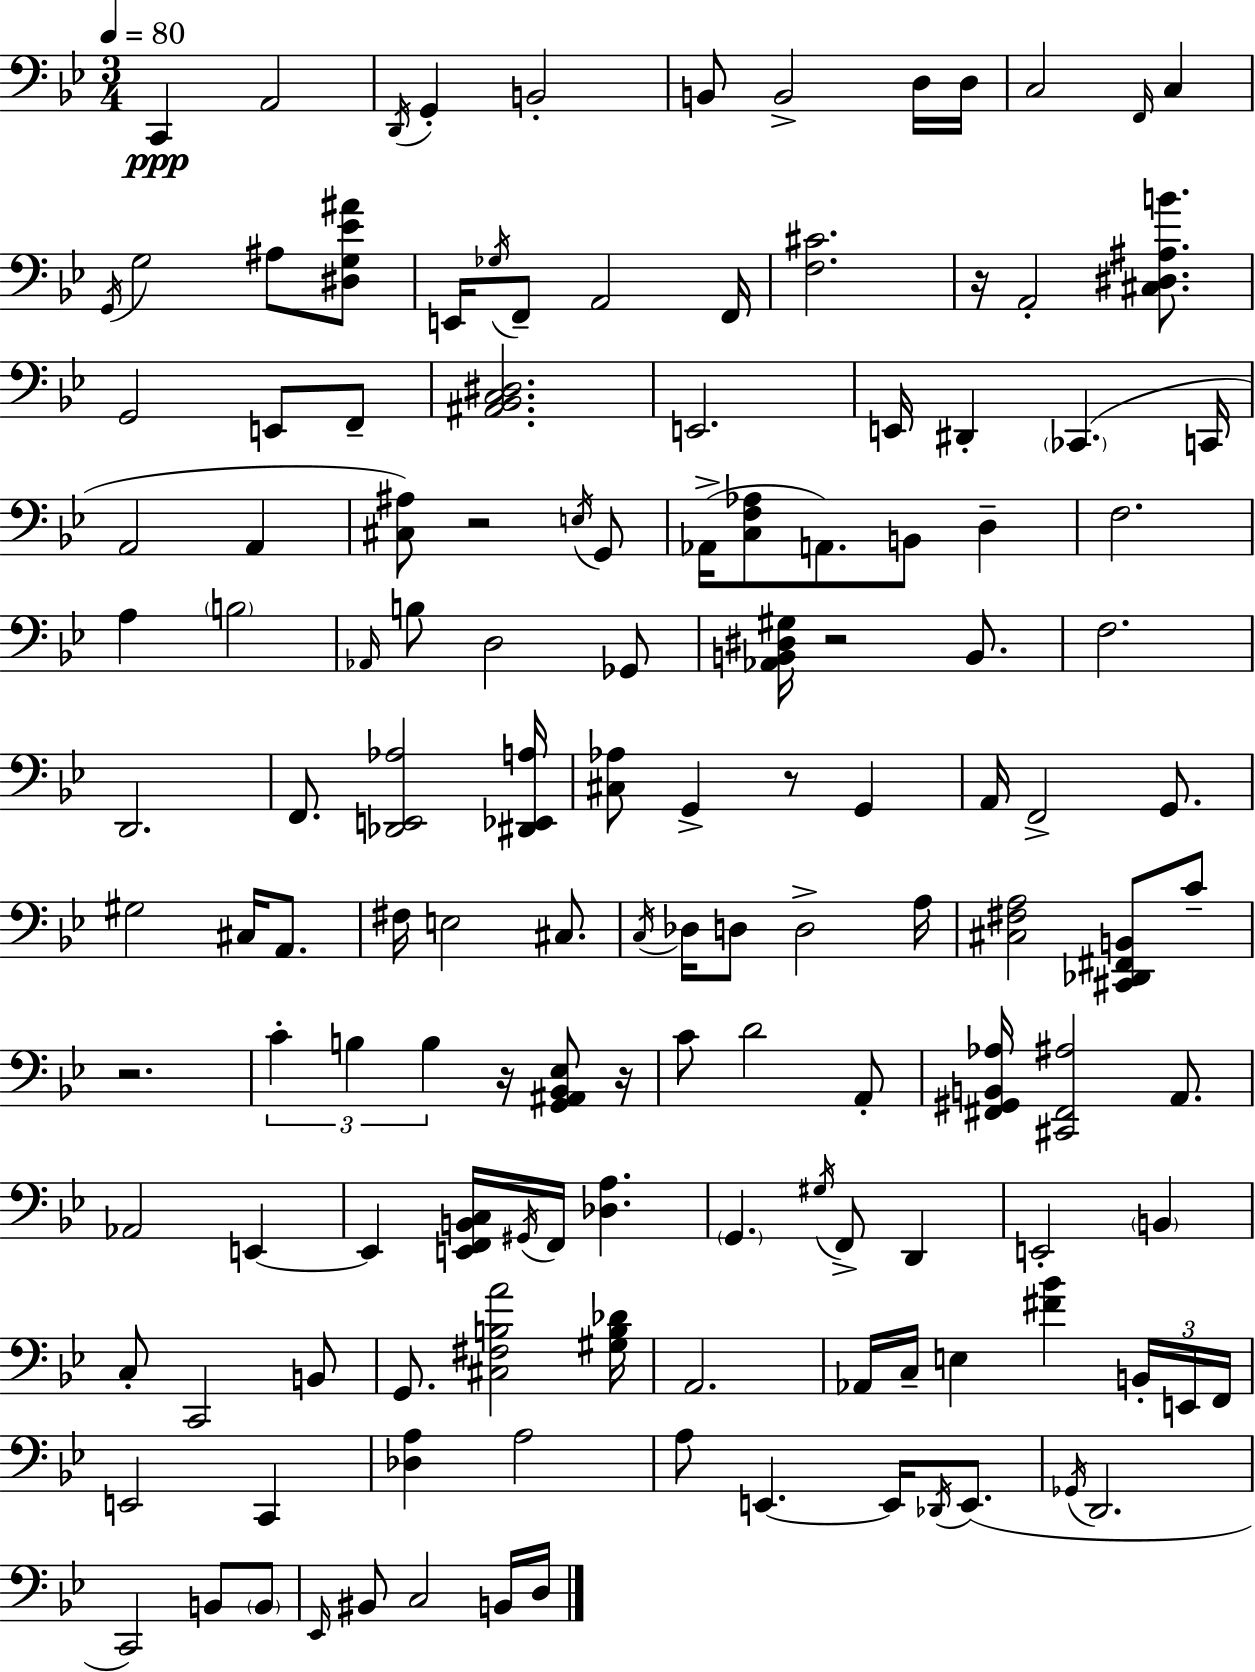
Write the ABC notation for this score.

X:1
T:
M:3/4
L:1/8
Q:1/4=80
K:Gm clef=bass
!ppp!C,,2 A,,4 | {/D,,/2} .G,,2 .=B,,4 | =B,, !accent!=B,,4 D,/2 D,/2 | C,4 {F,,/2} C,2 |
{/G,,/2} G,4 ^A, [^D,G,E^A] | =E,,/2 {/_G,/2} !tenuto!F,, A,,4 F,,/2 | [F,^C]6 | z/2 .A,,4 [^C,^D,^A,=B]3/2 |
G,,4 =E,, !tenuto!F,, | [^A,,B,,C,^D,]6 | =E,,6 | =E,,/2 .^D,,2 (_C,,3 =C,,/2 |
A,,4 A,,2 | [^C,^A,]) z4 {/=E,/2} G,, | (!accent!_A,,/2 [C,F,_A,] =A,,3/2) =B,, !tenuto!D,2 | F,6 |
A,2 =B,4 | {_A,,/2} =B, D,4 _G,, | [_A,,=B,,^D,^G,]/2 z4 =B,,3/2 | F,6 |
D,,6 | F,,3/2 [_D,,=E,,_A,]4 [^D,,_E,,=A,]/2 | [^C,_A,] !accent!G,,2 z G,,2 | A,,/2 !accent!F,,4 G,,3/2 |
^G,4 ^C,/2 A,,3/2 | ^F,/2 =E,4 ^C,3/2 | {/C,/2} _D,/2 =D, !accent!=D,4 A,/2 | [^C,^F,A,]4 [^C,,_D,,^F,,=B,,] !tenuto!=C |
z6 | (3.C2 =B,2 =B,2 z/2 [G,,^A,,_B,,E,] z/2 | C D4 .A,, | [^F,,^G,,=B,,_A,]/2 [^C,,^F,,^A,]4 =A,,3/2 |
_A,,4 =E,,2- | =E,,2 [=E,,F,,=B,,C,]/2 {/^G,,/2} F,,/2 [_D,A,]3 | G,,3 {/^G,/2} !accent!F,, D,,2 | .=E,,4 =B,,2 |
.C, C,,4 =B,, | G,,3/2 [^C,^F,=B,A]4 [^G,=B,_D]/2 | A,,6 | _A,,/2 !tenuto!C,/2 =E,2 [^FB]2 (3.=B,,/2 =E,,/2 =F,,/2 |
=E,,4 C,,2 | [_D,A,]2 A,4 | A, =E,,3- =E,,/2 {/_D,,/2} (=E,,3/2 | {/_G,,/2} D,,6 |
C,,4) =B,, =B,, | {E,,/2} ^B,, C,4 =B,,/2 D,/2 |]